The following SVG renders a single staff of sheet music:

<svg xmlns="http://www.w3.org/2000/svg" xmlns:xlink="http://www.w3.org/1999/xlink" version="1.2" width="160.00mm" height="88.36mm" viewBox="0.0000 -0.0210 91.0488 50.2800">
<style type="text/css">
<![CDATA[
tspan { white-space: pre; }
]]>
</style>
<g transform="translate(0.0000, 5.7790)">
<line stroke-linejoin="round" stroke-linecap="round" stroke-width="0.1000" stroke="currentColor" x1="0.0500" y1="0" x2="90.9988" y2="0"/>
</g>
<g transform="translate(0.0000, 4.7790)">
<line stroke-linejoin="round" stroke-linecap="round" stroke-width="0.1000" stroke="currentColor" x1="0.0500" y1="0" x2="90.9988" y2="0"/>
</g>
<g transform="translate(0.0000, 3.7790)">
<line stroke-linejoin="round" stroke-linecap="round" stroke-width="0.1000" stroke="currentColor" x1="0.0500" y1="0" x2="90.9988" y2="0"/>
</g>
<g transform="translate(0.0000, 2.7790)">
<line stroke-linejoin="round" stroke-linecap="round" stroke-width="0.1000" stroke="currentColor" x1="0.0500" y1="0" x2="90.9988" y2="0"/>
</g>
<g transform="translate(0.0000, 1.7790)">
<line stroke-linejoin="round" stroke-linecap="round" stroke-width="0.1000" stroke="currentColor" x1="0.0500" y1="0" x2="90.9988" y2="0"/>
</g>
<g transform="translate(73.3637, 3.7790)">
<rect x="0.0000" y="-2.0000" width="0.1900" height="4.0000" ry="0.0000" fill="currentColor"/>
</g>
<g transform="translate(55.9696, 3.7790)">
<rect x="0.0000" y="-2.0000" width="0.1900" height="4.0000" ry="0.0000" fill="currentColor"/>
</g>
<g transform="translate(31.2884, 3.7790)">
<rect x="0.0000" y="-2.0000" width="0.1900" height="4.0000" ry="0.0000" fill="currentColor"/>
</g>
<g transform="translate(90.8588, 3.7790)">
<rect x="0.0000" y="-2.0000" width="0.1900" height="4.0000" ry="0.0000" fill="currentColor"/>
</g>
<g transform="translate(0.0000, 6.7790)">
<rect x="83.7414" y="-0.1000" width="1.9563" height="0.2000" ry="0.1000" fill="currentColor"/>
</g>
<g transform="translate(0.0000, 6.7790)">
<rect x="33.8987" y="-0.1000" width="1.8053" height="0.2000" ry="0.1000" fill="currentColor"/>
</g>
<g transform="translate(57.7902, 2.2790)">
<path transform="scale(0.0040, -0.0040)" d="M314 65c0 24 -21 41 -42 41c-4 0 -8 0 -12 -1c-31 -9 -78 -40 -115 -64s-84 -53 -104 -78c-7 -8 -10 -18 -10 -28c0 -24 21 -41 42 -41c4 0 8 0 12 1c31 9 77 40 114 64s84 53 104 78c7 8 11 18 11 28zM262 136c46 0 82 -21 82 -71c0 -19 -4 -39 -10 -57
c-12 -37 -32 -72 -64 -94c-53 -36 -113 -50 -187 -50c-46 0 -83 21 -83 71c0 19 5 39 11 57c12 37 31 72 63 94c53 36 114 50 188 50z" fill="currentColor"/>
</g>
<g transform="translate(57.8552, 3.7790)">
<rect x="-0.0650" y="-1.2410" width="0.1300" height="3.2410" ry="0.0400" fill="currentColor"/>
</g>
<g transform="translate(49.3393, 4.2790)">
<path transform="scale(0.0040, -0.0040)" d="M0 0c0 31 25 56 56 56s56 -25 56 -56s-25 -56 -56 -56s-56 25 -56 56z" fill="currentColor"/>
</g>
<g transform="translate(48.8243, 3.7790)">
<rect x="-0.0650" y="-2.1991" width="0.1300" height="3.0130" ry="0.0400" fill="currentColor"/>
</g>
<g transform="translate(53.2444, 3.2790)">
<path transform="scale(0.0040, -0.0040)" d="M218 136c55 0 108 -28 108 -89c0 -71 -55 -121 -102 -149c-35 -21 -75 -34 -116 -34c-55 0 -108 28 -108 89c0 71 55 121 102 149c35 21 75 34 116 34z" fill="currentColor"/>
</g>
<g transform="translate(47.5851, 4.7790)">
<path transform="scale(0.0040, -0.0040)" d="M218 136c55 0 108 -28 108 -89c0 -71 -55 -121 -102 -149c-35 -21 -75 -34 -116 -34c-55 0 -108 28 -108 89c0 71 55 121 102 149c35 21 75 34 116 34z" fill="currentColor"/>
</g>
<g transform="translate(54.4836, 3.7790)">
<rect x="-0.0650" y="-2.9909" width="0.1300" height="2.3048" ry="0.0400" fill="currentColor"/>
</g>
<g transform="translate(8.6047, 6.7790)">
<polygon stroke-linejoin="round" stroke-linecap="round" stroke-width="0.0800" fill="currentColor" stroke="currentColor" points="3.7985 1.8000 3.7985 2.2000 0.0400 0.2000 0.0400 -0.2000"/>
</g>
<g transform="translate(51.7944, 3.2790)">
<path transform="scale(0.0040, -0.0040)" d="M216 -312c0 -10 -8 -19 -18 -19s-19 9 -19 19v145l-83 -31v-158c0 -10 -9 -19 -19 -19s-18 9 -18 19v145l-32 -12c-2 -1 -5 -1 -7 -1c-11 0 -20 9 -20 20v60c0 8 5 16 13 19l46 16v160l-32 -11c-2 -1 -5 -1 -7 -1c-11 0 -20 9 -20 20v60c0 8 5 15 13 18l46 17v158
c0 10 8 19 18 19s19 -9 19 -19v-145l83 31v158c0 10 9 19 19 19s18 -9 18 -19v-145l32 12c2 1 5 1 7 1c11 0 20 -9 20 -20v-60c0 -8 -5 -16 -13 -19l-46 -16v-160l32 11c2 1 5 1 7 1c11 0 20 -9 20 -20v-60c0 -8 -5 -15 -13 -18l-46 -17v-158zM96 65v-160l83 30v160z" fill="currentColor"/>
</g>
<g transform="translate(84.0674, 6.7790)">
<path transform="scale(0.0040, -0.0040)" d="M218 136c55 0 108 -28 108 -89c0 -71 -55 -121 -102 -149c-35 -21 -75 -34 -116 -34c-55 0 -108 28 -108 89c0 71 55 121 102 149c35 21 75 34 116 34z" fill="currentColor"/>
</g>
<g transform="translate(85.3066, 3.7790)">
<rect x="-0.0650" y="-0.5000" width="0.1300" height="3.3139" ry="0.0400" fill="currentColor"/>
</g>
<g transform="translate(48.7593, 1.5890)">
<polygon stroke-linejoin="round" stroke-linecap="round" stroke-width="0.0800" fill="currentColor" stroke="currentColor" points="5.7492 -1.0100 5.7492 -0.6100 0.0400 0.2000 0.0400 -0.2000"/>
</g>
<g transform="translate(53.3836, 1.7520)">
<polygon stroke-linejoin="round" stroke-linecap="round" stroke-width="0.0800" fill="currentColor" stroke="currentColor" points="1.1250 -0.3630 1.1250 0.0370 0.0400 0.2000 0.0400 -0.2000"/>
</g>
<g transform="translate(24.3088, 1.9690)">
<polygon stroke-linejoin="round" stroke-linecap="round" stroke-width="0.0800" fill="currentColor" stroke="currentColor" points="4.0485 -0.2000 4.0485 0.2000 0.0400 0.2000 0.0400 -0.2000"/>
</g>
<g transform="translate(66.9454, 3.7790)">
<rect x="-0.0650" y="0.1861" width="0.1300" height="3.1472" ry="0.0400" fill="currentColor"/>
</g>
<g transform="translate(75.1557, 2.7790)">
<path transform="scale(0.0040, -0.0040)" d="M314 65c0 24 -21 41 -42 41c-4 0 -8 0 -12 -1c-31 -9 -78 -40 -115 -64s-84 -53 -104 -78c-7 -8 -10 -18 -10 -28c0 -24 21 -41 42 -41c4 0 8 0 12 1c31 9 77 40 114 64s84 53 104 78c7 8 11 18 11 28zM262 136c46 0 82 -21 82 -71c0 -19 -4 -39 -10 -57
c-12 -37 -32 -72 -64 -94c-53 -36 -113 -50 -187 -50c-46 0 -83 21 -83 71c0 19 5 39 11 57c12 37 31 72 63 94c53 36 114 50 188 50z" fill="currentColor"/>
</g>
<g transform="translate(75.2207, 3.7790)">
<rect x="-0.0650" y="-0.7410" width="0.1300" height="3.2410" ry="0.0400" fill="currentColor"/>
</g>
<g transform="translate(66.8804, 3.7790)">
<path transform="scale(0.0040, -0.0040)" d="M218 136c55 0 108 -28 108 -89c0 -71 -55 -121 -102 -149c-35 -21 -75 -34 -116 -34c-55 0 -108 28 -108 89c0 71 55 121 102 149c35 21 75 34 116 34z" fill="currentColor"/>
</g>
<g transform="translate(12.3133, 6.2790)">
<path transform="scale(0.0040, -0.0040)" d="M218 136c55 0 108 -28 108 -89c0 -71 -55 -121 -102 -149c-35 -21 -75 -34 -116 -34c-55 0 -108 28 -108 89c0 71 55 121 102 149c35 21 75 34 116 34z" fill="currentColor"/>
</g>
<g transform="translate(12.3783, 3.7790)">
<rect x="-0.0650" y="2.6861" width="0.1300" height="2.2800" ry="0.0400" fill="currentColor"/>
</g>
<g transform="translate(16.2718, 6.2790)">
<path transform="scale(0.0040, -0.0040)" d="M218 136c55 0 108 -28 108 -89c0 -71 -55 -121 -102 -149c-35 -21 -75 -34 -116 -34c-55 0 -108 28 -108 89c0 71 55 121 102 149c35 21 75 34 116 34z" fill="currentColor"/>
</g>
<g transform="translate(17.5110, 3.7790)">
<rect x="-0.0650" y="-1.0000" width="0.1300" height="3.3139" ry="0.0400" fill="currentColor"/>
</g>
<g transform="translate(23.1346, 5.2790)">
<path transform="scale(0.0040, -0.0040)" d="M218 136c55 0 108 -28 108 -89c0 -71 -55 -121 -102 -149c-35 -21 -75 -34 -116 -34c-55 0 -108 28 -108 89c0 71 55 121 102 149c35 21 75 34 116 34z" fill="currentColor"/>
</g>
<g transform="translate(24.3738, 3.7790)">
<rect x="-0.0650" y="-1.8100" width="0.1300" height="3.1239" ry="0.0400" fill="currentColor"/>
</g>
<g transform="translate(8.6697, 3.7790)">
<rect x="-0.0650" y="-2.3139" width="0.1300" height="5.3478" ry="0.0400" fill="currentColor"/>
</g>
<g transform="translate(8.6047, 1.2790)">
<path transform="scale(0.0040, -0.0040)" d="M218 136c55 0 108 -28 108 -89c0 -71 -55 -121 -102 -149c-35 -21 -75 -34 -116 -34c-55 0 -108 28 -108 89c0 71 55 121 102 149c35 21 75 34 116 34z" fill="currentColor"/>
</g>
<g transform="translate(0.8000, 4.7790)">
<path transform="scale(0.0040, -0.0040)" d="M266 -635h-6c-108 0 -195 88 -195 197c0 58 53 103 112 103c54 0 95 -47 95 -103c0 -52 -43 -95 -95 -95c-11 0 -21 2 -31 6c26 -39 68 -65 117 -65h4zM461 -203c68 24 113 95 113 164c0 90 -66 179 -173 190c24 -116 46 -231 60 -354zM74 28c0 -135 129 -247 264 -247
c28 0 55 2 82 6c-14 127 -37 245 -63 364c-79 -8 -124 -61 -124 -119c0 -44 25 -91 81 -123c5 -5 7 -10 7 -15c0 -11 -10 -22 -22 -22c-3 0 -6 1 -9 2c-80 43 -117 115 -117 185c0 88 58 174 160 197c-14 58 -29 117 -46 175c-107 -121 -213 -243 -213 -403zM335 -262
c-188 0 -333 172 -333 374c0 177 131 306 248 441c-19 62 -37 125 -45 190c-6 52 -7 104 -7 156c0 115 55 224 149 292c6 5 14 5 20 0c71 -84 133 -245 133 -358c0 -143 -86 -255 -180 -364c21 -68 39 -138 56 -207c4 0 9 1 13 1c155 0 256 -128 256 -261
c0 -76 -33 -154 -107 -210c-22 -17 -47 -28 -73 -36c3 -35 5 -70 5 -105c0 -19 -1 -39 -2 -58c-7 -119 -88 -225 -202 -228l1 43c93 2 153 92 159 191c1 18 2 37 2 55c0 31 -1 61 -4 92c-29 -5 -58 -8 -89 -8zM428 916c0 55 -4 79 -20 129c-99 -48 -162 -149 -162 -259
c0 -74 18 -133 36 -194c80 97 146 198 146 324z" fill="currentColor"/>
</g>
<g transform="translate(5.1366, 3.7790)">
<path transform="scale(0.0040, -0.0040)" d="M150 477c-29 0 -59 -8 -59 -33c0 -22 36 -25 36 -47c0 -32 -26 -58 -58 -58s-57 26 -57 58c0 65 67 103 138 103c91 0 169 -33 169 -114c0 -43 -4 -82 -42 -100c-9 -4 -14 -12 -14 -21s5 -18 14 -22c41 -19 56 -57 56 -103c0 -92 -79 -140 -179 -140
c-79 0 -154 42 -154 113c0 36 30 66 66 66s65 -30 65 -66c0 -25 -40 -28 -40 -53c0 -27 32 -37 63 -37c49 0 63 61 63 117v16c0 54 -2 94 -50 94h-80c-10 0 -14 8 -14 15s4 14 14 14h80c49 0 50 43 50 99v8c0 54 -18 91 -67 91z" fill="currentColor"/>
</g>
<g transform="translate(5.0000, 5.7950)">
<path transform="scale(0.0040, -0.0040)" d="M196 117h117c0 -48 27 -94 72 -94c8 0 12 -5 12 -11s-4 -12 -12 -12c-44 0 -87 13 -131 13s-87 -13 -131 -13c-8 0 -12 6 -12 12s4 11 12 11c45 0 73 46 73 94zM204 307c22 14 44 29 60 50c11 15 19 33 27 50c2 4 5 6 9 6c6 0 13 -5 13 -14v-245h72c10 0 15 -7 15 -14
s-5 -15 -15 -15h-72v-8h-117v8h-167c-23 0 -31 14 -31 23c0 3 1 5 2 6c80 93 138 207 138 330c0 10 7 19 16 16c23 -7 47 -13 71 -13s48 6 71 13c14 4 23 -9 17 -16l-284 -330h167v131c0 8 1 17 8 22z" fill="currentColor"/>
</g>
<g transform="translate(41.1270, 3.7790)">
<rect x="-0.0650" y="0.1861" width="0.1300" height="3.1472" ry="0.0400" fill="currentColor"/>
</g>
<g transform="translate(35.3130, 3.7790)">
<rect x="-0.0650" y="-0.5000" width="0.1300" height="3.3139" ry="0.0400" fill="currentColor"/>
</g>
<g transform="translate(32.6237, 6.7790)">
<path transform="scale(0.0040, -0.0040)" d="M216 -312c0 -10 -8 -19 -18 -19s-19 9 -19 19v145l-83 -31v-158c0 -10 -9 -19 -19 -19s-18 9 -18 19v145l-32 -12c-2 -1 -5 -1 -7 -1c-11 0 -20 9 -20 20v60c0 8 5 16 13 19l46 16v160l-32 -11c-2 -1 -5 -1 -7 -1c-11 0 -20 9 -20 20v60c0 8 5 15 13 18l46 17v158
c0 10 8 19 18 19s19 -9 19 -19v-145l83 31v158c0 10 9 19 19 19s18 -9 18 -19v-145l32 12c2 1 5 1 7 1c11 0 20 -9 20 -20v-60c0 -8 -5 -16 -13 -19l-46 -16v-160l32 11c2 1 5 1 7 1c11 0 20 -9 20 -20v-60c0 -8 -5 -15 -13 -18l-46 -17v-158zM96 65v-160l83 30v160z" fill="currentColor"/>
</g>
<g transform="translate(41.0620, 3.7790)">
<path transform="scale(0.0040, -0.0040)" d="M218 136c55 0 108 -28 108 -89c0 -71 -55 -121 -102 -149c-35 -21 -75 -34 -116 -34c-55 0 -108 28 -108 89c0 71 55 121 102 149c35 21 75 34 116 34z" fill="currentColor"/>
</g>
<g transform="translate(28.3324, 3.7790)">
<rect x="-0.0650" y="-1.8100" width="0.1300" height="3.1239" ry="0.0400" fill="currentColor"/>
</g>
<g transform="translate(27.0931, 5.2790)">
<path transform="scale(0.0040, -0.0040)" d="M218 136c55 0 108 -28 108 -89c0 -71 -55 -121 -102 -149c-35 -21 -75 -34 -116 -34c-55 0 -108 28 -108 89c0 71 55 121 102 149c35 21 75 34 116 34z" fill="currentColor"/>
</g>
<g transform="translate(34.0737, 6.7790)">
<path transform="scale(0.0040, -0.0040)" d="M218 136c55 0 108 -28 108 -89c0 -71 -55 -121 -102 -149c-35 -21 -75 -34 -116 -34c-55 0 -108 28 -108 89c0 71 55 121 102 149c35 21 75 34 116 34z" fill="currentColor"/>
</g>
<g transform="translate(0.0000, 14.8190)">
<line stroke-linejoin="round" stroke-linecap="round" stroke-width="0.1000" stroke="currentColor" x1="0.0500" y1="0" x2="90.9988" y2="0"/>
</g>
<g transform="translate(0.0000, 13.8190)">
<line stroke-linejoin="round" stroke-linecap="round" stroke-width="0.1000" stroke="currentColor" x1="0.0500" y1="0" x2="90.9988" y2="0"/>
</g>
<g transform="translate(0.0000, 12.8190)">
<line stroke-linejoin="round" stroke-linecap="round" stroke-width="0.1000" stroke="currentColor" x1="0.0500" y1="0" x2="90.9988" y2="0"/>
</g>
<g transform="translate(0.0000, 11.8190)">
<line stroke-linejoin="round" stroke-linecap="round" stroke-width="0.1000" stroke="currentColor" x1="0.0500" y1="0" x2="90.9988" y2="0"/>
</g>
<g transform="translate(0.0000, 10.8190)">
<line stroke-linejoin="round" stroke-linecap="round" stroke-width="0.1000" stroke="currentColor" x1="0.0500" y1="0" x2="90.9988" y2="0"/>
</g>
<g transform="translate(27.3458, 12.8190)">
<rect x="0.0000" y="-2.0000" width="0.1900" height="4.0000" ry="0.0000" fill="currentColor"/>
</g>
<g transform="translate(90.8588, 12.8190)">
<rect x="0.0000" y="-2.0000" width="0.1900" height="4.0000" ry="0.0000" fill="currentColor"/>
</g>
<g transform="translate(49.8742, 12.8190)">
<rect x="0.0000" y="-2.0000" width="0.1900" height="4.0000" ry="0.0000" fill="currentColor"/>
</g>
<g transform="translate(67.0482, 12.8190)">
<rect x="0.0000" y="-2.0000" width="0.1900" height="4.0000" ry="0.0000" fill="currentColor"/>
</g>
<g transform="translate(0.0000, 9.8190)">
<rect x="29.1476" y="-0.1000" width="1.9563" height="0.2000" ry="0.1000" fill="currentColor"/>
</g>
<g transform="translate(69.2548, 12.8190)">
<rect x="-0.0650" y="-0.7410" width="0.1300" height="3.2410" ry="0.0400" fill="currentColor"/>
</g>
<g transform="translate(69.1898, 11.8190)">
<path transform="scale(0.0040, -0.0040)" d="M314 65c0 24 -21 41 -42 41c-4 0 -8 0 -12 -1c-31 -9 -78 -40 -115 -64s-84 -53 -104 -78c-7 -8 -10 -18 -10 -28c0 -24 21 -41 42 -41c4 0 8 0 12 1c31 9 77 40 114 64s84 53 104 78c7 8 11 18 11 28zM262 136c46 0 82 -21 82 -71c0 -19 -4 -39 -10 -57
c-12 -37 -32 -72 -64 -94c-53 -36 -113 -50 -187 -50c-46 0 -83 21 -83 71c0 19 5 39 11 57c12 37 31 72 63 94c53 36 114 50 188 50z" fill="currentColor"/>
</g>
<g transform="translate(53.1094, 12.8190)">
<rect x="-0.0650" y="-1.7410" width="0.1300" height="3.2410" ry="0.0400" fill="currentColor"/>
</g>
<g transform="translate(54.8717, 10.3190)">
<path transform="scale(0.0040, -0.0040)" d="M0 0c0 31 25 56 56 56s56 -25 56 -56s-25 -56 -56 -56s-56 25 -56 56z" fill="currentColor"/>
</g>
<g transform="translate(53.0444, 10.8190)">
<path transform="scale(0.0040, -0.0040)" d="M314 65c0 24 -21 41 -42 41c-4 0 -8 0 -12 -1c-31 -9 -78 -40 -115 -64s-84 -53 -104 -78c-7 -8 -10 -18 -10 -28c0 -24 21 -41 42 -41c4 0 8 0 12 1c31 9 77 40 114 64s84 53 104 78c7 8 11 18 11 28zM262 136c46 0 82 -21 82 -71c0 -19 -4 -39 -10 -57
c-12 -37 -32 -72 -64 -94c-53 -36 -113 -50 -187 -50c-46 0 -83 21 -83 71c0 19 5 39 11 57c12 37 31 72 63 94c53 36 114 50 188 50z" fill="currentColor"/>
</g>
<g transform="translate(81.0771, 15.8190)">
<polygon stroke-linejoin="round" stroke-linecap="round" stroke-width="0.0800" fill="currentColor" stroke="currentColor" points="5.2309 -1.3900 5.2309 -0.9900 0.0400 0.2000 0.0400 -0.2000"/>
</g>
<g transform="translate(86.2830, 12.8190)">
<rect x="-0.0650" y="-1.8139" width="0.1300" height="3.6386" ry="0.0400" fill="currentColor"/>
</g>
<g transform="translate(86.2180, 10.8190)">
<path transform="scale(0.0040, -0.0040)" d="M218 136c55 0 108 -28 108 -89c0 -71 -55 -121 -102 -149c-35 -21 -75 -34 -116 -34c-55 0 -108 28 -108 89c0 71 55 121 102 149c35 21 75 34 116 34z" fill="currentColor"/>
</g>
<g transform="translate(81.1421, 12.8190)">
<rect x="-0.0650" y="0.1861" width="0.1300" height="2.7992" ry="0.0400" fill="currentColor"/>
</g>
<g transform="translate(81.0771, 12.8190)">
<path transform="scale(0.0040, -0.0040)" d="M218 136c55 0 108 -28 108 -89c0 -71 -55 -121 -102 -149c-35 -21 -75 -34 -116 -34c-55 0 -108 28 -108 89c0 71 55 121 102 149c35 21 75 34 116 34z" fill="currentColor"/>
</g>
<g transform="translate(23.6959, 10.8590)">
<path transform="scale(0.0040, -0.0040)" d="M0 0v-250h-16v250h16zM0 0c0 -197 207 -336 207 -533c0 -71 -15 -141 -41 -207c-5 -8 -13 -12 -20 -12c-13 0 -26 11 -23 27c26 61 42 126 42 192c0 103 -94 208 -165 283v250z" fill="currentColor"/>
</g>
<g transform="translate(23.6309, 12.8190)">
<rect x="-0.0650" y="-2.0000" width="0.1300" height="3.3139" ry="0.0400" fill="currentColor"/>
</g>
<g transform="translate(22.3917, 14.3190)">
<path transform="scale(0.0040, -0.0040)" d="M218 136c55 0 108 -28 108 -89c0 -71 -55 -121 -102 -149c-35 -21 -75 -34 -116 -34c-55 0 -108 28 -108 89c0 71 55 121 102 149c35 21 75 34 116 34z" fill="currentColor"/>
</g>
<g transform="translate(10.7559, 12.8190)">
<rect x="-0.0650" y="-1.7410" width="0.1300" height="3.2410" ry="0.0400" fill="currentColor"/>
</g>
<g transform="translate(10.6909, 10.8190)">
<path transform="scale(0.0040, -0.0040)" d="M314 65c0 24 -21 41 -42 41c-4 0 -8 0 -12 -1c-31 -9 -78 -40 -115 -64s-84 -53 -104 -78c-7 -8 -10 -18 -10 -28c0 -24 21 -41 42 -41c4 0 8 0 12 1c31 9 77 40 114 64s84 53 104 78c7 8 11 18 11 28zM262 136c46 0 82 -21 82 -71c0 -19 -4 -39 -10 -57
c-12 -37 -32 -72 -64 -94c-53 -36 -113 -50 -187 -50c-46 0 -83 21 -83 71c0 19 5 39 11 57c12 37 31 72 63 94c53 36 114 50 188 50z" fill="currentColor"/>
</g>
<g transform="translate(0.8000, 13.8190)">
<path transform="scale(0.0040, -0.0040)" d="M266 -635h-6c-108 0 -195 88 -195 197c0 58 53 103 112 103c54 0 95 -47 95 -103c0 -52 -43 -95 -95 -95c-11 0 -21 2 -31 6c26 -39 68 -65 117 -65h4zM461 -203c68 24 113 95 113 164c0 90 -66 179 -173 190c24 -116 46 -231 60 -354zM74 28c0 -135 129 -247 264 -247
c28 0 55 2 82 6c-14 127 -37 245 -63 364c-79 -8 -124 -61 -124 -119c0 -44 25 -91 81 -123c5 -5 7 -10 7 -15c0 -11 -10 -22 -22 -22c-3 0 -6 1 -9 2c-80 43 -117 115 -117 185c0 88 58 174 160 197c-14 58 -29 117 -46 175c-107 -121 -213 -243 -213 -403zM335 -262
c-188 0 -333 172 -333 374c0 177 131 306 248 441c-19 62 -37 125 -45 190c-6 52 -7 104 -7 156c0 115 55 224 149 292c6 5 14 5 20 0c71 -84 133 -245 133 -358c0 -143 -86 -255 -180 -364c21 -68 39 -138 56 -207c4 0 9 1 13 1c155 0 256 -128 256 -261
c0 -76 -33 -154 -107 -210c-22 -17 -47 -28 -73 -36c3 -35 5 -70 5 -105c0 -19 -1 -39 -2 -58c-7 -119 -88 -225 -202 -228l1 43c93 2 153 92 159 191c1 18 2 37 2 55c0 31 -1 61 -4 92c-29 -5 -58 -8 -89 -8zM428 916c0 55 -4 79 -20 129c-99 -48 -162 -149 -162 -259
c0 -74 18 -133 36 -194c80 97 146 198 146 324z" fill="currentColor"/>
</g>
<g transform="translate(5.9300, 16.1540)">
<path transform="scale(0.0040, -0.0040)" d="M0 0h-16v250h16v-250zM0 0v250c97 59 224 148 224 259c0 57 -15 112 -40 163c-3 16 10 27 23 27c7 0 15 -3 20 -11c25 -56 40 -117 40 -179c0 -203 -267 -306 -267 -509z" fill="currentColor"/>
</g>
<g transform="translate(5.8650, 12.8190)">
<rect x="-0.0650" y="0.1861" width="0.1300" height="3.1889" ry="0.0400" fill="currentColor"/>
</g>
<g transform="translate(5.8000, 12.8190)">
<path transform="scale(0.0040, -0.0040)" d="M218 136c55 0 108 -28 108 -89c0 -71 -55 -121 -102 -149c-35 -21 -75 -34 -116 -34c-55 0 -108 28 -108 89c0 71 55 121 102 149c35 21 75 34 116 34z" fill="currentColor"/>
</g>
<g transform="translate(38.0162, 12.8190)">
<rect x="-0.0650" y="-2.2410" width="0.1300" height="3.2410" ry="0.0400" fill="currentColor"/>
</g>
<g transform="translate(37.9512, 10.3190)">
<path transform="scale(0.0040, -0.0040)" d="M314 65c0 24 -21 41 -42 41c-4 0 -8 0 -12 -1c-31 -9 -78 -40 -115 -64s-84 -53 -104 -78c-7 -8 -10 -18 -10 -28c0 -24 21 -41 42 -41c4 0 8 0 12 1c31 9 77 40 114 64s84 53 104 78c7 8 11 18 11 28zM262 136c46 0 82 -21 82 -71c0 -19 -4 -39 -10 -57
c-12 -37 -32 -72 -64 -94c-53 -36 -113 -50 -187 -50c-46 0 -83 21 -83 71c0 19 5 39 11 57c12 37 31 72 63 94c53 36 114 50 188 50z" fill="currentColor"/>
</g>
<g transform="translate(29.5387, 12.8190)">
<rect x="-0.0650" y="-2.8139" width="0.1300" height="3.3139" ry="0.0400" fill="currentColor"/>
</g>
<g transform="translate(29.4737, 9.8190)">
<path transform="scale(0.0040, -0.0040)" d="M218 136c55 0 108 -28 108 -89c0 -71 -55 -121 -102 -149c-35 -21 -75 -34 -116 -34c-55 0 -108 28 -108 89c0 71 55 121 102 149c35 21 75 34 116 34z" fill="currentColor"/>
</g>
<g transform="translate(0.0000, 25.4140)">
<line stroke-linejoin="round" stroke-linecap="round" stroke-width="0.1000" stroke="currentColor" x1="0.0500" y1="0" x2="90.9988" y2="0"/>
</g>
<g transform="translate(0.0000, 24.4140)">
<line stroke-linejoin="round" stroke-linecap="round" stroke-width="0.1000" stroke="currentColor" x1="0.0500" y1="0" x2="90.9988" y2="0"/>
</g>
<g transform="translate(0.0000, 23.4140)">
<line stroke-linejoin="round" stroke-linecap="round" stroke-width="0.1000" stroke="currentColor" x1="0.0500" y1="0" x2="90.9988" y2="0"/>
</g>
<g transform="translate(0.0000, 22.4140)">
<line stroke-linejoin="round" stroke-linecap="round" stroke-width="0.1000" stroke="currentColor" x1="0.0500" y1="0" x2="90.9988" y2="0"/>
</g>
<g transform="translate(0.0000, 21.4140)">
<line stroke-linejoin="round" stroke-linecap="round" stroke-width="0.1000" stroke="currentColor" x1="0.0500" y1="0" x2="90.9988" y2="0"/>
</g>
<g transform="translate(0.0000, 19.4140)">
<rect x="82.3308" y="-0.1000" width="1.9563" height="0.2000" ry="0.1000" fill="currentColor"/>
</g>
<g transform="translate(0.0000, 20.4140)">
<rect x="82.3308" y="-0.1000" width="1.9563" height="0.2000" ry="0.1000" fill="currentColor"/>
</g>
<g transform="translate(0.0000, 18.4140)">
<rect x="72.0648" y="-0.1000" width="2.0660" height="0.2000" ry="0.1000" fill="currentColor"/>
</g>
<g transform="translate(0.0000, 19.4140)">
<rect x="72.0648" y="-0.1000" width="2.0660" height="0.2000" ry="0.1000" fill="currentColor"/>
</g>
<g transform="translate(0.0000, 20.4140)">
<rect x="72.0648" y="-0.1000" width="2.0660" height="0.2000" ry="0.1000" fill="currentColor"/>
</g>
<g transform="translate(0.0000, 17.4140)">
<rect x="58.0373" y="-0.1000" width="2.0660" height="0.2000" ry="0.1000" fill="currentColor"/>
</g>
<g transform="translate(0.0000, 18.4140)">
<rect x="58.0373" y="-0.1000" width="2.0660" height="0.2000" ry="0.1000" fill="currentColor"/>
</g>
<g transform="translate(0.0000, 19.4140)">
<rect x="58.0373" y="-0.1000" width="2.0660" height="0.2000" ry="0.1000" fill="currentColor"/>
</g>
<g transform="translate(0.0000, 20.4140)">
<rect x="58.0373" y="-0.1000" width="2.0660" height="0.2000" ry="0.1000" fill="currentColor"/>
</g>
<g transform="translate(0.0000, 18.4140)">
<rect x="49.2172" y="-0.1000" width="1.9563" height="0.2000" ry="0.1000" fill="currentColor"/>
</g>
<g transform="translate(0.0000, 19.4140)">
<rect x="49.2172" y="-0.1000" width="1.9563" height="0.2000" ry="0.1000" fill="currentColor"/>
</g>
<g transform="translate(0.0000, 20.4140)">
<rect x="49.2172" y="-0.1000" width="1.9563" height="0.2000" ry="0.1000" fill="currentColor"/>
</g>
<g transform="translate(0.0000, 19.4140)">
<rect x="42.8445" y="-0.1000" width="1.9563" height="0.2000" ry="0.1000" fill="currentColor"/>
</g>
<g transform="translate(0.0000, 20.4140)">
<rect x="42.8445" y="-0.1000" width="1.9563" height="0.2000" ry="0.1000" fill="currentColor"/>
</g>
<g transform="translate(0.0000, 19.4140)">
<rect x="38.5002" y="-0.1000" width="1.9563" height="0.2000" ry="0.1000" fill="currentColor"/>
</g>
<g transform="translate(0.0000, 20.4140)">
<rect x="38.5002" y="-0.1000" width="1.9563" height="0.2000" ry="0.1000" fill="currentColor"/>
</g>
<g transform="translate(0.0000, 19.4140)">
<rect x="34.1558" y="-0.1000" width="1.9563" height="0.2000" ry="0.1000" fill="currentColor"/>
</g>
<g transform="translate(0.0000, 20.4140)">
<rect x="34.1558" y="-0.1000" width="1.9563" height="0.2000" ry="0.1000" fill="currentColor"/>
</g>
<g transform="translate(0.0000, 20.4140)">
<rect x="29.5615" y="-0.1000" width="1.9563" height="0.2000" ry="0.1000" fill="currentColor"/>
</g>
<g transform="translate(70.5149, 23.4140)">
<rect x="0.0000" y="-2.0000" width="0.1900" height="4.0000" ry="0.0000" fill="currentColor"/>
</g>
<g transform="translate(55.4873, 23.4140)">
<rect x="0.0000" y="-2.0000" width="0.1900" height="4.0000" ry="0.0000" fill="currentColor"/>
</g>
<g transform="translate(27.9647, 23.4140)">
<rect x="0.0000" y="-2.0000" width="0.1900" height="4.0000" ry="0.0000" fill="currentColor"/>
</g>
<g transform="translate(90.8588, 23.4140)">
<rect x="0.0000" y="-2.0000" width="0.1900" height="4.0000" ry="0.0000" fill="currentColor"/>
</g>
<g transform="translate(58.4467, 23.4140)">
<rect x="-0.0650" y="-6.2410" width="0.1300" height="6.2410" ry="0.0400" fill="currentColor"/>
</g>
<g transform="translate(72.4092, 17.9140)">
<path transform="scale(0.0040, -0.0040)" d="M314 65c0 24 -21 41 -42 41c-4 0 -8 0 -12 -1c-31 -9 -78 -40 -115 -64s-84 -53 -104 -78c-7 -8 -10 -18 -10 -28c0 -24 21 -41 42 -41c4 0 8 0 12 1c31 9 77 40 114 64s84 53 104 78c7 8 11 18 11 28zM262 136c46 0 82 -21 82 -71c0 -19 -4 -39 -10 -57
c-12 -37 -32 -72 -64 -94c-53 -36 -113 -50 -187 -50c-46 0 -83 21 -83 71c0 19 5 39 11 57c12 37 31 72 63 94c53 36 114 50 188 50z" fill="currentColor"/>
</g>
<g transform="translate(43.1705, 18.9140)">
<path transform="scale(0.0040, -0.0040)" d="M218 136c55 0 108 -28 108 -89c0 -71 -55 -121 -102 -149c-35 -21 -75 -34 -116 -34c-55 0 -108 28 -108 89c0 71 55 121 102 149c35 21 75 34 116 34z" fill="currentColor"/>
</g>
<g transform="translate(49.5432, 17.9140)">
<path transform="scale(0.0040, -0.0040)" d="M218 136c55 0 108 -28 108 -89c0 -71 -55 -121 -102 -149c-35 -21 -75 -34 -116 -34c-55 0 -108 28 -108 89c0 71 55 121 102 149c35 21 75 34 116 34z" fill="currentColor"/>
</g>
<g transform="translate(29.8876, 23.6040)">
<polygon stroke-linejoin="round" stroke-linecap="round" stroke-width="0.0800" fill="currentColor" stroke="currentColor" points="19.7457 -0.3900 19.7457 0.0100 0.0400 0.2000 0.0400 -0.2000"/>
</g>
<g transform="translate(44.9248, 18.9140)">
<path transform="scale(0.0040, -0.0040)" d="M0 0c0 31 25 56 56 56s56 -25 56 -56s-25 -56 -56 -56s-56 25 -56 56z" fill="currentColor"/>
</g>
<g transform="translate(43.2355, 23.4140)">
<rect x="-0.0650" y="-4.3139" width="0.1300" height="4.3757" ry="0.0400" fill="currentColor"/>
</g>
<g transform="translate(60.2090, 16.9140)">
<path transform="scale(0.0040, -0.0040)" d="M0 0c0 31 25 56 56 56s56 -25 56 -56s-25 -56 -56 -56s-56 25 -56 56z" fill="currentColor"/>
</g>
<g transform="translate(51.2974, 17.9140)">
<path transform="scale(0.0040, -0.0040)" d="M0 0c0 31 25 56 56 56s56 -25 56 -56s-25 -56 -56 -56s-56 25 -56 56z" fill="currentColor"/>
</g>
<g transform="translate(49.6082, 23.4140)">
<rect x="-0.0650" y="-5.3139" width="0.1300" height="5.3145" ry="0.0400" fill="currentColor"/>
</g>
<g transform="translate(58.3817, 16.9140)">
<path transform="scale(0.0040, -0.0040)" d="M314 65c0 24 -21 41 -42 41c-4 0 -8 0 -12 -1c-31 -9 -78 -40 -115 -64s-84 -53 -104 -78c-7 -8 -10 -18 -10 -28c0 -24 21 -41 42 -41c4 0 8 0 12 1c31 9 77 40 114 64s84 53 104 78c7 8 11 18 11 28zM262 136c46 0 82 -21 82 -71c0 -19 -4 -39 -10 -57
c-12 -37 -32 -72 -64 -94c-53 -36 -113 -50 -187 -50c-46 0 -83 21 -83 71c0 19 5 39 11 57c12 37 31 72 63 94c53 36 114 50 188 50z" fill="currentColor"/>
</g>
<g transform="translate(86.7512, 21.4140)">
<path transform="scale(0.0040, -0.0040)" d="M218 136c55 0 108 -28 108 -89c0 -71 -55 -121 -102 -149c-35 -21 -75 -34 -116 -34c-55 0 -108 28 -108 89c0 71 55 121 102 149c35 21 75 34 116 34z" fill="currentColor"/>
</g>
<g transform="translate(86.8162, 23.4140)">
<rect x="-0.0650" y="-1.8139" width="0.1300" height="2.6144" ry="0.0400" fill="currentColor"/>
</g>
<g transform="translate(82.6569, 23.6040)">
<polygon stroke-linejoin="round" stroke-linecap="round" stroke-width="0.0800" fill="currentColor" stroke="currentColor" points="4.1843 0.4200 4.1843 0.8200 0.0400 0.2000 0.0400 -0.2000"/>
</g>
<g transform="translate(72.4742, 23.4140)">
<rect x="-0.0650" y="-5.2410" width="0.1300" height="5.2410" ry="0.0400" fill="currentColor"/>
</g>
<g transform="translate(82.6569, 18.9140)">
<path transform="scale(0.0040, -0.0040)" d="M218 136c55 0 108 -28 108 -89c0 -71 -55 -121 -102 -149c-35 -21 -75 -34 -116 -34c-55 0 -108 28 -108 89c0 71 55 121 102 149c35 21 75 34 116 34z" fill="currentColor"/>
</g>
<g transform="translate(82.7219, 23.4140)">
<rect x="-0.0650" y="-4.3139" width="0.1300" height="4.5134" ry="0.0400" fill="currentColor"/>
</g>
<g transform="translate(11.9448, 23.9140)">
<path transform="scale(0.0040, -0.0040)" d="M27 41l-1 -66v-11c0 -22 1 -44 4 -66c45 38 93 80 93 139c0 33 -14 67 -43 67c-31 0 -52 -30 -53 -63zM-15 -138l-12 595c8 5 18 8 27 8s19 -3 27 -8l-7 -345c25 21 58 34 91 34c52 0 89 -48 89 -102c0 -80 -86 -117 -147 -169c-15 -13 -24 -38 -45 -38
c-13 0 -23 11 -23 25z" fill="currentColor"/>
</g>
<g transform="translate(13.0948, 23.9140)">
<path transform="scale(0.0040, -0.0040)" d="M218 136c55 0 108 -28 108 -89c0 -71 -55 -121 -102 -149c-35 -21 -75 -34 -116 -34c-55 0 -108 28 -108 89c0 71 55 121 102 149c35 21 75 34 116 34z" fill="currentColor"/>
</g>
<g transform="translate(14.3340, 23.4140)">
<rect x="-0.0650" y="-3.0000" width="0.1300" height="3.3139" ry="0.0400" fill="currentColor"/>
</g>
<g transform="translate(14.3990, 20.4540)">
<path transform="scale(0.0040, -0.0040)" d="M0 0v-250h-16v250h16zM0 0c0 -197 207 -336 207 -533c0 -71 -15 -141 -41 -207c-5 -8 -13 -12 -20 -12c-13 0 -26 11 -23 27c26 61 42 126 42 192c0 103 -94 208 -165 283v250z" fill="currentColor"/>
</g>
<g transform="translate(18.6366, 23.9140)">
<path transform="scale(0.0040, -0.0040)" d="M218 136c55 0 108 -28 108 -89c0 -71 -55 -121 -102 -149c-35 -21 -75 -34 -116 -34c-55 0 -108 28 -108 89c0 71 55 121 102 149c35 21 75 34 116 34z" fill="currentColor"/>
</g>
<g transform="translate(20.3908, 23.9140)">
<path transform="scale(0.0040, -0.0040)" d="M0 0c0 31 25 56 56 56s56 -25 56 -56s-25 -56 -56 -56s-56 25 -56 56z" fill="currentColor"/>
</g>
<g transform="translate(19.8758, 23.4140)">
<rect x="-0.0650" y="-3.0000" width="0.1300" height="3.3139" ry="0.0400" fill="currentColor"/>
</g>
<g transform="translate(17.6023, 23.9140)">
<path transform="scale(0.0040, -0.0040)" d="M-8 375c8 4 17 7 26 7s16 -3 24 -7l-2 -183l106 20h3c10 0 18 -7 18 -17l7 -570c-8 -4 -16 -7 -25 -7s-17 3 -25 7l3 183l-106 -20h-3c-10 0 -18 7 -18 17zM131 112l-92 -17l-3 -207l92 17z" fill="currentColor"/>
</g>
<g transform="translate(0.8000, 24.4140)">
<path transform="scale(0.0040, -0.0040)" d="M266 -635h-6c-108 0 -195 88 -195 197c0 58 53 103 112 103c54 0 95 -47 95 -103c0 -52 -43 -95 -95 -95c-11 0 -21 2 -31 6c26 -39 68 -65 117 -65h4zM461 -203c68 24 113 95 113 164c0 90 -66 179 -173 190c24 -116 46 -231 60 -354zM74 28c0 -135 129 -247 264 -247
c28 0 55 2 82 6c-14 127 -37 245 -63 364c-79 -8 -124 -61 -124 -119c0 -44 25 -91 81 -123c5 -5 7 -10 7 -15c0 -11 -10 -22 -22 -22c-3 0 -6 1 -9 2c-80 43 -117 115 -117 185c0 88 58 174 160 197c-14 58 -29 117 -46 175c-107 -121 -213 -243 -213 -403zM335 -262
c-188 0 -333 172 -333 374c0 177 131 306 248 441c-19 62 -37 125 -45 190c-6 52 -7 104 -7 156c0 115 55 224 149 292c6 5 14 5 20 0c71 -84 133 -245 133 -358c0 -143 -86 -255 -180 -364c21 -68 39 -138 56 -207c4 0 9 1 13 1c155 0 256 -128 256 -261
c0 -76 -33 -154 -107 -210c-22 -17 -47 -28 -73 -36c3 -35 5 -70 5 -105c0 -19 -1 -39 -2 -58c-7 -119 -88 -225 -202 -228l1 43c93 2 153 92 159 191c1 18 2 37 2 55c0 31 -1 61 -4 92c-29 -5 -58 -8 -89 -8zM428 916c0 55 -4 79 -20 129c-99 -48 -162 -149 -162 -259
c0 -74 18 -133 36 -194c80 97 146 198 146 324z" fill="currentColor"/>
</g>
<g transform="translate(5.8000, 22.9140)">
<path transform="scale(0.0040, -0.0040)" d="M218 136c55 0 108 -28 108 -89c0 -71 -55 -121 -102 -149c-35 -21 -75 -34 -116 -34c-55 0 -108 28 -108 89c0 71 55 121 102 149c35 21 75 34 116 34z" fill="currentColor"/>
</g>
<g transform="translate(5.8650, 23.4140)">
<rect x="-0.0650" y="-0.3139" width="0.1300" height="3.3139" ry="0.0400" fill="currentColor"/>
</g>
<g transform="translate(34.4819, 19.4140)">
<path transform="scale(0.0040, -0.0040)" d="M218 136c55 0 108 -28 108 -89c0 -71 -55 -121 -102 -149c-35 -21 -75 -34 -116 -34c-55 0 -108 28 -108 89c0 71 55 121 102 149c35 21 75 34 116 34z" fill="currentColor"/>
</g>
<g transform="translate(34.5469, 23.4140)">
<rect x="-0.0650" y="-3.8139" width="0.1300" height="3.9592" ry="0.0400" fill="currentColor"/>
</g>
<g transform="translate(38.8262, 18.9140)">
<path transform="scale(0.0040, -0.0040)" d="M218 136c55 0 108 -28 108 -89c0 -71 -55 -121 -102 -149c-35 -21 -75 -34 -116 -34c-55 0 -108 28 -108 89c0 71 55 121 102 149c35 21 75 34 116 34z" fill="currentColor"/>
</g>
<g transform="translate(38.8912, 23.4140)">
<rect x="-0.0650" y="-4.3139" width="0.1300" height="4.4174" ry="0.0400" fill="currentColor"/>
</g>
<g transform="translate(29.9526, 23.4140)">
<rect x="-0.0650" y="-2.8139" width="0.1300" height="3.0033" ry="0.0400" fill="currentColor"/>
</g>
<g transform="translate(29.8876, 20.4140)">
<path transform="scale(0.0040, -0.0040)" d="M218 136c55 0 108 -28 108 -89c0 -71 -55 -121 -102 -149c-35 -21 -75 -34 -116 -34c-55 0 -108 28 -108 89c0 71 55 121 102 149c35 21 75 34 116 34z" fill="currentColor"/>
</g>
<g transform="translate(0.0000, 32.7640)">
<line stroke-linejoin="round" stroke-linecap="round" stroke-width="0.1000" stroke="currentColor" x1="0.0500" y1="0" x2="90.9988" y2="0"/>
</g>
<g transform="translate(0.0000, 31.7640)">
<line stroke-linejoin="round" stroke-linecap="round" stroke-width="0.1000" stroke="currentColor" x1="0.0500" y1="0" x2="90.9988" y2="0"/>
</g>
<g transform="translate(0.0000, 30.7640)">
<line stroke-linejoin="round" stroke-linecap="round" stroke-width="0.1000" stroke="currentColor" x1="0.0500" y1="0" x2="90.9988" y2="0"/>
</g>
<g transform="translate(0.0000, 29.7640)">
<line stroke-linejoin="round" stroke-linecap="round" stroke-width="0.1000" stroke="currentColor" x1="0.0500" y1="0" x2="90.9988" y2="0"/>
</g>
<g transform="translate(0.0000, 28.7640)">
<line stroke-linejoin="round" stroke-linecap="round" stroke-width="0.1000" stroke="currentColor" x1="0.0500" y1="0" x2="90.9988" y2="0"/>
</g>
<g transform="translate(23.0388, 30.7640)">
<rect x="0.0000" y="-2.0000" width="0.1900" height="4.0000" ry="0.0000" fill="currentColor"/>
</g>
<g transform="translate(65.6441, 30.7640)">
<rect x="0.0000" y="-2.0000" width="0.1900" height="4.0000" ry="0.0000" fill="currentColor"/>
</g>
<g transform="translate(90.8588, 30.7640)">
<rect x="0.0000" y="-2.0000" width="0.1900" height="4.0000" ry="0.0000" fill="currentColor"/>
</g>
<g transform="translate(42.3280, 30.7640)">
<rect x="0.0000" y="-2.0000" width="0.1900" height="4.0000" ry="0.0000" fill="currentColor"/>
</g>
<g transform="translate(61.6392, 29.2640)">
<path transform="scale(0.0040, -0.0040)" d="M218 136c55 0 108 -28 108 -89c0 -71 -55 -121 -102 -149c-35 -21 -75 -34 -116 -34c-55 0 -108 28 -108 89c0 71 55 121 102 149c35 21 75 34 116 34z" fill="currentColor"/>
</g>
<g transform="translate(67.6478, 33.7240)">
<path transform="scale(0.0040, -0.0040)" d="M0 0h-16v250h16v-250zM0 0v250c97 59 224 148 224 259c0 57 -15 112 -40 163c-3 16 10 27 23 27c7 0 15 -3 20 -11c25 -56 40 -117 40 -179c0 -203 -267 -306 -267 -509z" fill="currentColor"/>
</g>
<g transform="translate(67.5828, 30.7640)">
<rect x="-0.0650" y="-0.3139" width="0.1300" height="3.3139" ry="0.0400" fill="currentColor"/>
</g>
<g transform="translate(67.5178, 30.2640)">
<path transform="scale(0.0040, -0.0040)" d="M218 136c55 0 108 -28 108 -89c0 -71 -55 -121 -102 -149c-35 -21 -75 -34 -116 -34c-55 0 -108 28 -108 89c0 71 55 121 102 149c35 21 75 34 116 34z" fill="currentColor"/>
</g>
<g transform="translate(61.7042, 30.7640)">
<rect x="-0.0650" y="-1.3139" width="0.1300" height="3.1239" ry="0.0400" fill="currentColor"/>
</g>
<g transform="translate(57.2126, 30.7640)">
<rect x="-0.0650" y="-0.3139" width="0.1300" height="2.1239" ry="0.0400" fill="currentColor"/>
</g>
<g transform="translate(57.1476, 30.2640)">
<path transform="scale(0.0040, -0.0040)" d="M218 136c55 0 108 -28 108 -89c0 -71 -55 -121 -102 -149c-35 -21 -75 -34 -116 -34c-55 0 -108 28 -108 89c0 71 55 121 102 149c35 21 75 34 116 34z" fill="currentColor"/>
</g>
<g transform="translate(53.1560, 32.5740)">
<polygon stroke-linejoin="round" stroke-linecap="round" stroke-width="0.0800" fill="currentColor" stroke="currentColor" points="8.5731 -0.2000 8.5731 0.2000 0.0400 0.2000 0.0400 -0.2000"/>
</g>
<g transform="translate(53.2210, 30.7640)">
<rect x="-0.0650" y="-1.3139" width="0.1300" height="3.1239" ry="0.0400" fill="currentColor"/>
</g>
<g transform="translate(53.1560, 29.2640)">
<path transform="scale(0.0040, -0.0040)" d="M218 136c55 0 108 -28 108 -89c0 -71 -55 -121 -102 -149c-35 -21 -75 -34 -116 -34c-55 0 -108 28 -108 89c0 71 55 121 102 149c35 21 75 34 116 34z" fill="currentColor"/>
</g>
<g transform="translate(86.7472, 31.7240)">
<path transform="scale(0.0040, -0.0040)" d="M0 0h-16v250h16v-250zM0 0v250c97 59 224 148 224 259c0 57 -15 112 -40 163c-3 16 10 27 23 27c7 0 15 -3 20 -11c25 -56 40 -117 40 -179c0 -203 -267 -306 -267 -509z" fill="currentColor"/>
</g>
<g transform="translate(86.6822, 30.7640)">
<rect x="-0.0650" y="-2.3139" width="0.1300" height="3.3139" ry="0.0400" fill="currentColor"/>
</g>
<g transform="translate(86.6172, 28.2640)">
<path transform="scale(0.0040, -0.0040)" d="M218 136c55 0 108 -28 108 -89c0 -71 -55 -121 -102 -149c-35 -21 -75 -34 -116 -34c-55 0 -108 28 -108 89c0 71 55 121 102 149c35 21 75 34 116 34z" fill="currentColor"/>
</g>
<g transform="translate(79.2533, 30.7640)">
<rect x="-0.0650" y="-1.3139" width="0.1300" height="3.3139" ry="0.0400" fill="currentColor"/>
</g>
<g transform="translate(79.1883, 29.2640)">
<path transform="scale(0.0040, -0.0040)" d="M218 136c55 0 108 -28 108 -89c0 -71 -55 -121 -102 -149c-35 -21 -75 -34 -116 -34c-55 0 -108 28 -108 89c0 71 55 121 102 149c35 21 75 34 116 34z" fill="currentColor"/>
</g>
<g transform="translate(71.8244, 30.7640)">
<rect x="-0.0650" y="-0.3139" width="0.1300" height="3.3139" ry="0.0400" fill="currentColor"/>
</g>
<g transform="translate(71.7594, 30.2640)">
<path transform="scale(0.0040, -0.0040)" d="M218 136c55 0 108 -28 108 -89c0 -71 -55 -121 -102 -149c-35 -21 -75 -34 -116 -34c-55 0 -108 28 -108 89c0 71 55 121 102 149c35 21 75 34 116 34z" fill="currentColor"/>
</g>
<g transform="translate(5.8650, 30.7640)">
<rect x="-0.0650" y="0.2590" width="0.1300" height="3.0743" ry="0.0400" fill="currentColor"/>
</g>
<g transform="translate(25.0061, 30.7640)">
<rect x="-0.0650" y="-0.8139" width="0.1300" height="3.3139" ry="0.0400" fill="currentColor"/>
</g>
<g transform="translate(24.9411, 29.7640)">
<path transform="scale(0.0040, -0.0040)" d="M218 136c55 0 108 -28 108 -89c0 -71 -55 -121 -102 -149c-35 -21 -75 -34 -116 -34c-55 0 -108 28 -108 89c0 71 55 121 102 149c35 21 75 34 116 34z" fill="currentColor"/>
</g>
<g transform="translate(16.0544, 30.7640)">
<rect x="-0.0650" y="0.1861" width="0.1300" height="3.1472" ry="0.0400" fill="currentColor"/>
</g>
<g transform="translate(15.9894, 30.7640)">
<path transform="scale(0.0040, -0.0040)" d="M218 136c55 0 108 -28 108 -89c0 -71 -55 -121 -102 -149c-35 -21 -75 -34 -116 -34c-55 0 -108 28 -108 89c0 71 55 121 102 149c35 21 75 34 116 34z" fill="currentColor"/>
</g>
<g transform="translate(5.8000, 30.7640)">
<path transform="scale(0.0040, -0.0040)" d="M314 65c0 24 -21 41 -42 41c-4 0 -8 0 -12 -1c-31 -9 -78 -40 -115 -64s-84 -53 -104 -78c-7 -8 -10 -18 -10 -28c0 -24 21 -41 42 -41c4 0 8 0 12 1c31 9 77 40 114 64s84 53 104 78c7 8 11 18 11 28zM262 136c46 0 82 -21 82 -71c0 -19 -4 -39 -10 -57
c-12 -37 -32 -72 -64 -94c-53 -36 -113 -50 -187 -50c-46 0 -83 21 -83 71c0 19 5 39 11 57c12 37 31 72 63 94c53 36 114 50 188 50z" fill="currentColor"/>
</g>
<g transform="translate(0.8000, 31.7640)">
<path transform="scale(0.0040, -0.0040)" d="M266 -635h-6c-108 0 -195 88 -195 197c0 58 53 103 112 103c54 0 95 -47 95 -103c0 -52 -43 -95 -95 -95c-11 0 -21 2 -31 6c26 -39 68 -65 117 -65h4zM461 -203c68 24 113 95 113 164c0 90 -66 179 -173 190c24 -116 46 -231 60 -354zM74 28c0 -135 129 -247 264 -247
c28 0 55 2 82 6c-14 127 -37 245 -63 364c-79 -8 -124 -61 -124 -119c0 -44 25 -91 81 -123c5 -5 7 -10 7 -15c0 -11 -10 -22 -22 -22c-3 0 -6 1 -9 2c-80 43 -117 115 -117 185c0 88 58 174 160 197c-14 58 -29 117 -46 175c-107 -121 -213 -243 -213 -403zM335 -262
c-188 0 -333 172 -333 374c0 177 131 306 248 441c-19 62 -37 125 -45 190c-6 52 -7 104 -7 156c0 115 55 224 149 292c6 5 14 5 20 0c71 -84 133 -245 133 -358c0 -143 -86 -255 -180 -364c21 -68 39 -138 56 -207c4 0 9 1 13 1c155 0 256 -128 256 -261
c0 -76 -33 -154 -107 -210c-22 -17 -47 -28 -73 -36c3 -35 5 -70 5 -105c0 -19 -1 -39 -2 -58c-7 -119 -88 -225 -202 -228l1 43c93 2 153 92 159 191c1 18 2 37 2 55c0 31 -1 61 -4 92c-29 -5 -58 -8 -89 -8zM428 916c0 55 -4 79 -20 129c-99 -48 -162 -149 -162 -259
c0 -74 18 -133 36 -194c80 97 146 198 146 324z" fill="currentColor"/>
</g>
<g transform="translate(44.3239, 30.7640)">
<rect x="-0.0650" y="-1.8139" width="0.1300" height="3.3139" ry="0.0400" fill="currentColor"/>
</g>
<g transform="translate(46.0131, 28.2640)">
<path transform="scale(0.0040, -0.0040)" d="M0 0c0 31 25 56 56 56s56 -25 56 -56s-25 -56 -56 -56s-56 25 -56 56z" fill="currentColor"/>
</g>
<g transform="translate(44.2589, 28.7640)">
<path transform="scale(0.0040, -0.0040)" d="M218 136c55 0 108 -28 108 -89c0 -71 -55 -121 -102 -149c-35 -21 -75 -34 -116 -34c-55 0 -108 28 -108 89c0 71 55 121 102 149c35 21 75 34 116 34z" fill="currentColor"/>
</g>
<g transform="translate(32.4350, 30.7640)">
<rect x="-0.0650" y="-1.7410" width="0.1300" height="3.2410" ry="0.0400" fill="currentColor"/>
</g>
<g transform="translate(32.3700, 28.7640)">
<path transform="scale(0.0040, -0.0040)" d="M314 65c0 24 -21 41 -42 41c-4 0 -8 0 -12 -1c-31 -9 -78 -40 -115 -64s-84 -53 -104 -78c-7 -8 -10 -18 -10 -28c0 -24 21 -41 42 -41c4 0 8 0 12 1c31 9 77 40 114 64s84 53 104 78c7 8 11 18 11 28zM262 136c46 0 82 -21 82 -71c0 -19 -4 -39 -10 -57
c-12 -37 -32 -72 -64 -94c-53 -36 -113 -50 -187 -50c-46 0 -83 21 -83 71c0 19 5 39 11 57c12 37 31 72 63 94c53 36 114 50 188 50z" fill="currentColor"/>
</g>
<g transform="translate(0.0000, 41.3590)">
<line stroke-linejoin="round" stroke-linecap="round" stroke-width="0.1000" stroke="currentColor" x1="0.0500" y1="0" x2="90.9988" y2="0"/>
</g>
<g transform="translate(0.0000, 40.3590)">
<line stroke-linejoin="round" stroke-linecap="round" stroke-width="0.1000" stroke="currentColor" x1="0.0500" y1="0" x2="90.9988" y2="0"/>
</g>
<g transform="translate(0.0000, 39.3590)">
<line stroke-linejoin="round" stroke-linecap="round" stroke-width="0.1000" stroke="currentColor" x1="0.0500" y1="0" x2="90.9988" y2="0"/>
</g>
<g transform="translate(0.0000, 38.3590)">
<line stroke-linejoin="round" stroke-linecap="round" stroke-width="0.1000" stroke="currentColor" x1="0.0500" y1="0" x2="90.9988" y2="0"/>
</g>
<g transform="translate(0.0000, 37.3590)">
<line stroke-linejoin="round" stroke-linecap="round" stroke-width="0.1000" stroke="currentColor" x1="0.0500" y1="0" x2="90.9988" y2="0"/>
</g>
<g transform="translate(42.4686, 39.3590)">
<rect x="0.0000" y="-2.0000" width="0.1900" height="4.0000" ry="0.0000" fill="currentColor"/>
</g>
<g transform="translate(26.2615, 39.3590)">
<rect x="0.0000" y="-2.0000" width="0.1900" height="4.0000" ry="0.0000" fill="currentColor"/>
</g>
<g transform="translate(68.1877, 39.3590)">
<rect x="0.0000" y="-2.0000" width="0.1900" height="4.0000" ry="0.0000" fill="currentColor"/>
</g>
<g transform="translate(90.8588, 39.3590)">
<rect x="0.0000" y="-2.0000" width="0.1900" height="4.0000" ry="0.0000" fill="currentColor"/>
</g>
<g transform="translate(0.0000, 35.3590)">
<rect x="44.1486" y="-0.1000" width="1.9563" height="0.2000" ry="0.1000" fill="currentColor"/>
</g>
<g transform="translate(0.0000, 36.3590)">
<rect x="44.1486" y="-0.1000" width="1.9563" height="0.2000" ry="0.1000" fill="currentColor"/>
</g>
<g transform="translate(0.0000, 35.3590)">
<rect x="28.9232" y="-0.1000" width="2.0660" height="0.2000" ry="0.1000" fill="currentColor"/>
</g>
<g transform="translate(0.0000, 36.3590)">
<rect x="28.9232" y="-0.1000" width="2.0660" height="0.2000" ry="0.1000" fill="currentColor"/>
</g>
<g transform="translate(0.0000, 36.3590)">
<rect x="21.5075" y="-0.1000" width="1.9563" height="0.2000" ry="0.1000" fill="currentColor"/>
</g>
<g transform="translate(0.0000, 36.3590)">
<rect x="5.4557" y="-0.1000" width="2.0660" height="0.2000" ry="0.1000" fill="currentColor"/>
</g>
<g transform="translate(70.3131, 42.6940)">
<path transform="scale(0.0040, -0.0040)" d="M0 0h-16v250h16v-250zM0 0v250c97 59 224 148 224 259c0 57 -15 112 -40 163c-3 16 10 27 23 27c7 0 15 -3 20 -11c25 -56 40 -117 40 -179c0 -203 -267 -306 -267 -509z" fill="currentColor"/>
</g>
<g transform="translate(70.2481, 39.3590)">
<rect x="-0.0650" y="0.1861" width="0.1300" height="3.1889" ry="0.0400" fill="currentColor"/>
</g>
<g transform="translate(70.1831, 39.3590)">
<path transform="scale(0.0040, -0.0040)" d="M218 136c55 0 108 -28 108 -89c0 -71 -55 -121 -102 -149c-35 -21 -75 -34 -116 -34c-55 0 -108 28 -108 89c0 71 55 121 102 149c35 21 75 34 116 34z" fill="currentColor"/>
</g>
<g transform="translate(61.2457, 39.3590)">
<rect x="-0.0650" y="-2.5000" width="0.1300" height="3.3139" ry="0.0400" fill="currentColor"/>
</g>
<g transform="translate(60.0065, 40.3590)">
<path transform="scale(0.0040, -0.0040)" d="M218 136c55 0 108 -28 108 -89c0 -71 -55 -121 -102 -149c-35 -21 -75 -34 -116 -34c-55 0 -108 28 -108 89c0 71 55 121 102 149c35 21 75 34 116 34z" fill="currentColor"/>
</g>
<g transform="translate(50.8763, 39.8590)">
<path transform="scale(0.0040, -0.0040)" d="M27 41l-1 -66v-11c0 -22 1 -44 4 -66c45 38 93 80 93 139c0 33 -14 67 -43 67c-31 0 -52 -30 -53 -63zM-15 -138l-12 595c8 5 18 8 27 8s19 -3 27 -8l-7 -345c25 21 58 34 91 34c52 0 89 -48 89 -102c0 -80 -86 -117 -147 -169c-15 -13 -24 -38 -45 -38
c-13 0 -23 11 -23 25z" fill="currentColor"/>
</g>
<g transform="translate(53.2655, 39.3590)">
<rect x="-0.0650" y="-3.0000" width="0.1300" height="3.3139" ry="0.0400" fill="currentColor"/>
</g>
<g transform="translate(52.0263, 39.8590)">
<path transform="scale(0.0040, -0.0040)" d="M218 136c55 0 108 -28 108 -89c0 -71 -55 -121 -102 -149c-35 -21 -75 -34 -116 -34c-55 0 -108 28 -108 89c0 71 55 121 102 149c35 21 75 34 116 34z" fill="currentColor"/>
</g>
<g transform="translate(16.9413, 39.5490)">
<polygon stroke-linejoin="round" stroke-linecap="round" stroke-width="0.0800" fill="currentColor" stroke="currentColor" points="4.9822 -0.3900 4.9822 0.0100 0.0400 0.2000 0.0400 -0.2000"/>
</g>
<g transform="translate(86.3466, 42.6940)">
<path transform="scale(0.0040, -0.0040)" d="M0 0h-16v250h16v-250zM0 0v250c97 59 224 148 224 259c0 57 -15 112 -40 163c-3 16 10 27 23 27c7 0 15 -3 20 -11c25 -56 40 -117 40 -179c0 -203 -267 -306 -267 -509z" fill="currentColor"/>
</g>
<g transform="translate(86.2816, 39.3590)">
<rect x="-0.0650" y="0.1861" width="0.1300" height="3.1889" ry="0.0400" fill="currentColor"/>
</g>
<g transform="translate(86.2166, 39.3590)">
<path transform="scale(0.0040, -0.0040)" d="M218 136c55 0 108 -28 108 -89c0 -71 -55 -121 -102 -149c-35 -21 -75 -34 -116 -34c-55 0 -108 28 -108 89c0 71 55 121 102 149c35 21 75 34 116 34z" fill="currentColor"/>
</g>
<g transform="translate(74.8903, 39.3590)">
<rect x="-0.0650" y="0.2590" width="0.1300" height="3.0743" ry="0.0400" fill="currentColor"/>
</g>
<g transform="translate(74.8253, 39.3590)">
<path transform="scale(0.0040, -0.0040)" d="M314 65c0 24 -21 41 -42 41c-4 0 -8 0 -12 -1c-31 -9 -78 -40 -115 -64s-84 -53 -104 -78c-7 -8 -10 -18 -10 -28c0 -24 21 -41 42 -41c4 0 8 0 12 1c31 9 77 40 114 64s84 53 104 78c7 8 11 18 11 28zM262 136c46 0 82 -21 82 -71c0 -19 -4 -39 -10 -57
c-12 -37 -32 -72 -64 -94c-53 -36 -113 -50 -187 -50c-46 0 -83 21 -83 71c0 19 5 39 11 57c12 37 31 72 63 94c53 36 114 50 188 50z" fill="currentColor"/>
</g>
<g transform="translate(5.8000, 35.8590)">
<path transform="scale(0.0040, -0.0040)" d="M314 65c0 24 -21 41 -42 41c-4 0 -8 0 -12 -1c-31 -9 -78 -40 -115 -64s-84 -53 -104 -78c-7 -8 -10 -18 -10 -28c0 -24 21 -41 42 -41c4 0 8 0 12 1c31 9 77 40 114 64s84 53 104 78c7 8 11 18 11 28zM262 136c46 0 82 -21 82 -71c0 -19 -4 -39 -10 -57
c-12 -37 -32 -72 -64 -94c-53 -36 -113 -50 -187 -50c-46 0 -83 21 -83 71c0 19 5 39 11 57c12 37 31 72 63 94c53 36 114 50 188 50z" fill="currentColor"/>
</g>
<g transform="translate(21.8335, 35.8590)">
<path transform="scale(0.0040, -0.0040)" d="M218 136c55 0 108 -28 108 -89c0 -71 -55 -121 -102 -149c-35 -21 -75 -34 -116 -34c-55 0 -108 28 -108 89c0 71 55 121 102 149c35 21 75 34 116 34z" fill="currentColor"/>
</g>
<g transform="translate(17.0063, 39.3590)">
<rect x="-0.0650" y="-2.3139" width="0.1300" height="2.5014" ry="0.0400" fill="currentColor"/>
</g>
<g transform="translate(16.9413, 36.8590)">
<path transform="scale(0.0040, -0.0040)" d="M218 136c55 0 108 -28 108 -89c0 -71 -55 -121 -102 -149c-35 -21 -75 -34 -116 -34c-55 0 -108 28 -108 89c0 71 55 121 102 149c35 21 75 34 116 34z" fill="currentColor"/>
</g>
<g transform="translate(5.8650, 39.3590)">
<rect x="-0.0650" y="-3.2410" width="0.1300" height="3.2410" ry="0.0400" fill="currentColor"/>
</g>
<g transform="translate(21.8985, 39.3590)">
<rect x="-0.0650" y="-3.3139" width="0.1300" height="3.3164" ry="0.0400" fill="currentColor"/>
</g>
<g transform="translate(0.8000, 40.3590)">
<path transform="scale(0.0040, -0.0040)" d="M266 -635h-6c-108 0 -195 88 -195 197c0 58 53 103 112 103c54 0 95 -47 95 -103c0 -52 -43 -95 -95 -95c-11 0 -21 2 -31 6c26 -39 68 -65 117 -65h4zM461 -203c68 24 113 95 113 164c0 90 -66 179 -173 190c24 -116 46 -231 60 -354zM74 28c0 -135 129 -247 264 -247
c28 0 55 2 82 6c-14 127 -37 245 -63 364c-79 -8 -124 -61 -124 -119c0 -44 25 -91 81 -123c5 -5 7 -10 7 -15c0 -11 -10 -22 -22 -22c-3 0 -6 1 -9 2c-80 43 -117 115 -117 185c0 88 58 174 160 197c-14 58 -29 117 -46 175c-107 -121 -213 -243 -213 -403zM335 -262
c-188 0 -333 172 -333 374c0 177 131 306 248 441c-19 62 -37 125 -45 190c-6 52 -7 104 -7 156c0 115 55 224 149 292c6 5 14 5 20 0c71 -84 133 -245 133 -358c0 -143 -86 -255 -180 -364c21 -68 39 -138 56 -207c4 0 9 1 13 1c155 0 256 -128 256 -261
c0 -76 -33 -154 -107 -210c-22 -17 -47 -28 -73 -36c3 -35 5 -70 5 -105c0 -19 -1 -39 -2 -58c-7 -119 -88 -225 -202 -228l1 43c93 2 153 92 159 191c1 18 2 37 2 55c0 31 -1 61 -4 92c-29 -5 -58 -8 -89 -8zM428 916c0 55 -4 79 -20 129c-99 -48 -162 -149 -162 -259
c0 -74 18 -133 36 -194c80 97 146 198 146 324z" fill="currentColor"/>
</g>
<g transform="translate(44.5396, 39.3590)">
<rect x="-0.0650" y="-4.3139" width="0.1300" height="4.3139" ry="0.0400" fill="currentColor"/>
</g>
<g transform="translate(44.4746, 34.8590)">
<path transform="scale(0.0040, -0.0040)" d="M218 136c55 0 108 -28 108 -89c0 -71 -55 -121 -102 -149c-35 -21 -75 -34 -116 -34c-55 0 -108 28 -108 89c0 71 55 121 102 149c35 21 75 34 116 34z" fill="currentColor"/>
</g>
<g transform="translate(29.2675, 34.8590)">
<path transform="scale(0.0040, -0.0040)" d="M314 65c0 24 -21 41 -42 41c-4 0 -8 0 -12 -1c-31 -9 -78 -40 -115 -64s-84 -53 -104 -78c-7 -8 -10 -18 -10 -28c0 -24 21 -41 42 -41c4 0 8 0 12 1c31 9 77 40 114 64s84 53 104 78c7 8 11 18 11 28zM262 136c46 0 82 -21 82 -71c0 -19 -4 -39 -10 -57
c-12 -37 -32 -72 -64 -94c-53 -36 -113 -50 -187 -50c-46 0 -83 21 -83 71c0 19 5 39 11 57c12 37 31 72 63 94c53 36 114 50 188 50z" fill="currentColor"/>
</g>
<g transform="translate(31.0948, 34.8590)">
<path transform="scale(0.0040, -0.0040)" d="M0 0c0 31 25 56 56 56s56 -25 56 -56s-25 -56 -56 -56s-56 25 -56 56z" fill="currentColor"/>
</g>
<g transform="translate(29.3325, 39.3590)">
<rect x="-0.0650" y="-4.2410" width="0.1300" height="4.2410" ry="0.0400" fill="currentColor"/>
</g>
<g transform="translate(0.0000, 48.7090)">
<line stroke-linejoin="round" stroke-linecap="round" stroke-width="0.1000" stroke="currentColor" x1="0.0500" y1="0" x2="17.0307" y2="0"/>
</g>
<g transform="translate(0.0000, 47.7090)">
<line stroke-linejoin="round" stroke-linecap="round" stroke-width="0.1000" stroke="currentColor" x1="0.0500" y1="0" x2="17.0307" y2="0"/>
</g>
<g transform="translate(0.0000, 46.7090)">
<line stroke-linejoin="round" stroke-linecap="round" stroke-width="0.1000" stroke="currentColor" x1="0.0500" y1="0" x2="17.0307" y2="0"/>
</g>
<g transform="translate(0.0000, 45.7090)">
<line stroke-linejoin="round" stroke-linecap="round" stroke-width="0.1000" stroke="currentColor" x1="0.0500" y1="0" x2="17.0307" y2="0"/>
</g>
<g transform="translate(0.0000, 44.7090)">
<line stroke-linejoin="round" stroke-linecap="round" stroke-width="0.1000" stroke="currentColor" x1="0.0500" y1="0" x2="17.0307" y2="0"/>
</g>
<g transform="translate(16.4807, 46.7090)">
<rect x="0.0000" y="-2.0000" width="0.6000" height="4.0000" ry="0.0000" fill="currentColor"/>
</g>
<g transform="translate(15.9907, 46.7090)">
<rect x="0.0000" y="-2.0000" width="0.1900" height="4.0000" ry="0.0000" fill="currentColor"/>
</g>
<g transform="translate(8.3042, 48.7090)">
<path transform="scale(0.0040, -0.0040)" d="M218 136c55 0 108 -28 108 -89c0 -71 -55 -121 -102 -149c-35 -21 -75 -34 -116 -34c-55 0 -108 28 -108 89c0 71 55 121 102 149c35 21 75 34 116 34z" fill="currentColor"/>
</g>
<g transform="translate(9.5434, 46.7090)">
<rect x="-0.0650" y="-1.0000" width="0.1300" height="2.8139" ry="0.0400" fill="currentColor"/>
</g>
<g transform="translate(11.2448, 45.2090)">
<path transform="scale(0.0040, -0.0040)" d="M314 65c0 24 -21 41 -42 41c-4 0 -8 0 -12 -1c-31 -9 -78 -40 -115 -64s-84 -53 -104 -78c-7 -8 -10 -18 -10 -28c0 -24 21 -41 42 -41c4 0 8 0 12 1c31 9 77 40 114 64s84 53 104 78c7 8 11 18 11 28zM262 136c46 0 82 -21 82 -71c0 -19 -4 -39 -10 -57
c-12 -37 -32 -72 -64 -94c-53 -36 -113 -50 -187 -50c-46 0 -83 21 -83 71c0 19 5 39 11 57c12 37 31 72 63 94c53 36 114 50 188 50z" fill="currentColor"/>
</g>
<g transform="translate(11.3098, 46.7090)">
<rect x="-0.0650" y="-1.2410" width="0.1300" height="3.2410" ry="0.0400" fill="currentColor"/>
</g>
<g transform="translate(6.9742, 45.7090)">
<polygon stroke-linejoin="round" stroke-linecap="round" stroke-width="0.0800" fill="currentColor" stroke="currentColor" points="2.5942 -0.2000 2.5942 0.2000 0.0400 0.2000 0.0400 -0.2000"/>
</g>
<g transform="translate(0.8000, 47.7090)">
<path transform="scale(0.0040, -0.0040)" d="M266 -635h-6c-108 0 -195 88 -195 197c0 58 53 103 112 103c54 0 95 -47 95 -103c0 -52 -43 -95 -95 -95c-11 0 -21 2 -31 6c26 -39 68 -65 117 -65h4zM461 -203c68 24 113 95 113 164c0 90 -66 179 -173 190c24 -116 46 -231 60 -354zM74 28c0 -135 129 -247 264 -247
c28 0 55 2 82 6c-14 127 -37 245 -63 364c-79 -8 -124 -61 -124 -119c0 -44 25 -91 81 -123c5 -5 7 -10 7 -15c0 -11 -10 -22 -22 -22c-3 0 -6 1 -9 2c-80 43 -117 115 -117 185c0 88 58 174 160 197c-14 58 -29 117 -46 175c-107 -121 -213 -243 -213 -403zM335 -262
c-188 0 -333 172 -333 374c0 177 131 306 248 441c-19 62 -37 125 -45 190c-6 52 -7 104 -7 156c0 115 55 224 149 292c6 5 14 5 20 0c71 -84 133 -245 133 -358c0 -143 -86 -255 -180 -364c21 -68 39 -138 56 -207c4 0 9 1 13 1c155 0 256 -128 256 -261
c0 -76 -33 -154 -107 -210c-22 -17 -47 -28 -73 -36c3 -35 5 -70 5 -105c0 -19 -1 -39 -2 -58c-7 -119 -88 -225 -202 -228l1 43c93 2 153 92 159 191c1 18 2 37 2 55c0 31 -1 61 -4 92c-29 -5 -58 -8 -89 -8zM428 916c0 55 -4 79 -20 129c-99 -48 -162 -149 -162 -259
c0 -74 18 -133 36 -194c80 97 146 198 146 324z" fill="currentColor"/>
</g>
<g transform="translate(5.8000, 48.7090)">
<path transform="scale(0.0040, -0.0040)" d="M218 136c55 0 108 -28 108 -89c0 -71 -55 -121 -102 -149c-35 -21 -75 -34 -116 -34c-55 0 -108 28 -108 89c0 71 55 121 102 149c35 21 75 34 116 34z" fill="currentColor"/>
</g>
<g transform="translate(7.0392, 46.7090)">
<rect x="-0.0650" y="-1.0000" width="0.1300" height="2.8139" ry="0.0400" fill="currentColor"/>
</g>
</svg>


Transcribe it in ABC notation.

X:1
T:
M:3/4
L:1/8
K:C
g D D2 F F | ^C2 B2 G3/2 ^c/2 | e4 B2 | d4 C2 |
B f4 F | a2 g4 | f6 | d4 B f |
c2 _A =A3 | a c' d' d'3/2 f'3/2 | a'6 | f'4 d' f |
B4 B2 | d2 f4 | f3 e c e | c c2 e2 g |
b4 g b | d'6 | d'2 _A2 G2 | B B4 B |
E E e4 |]